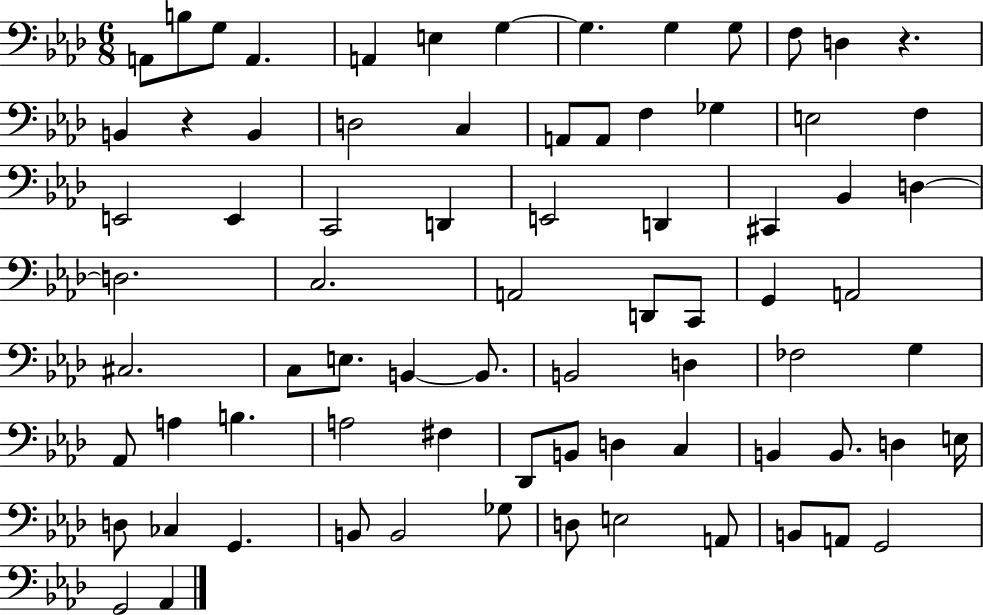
A2/e B3/e G3/e A2/q. A2/q E3/q G3/q G3/q. G3/q G3/e F3/e D3/q R/q. B2/q R/q B2/q D3/h C3/q A2/e A2/e F3/q Gb3/q E3/h F3/q E2/h E2/q C2/h D2/q E2/h D2/q C#2/q Bb2/q D3/q D3/h. C3/h. A2/h D2/e C2/e G2/q A2/h C#3/h. C3/e E3/e. B2/q B2/e. B2/h D3/q Fb3/h G3/q Ab2/e A3/q B3/q. A3/h F#3/q Db2/e B2/e D3/q C3/q B2/q B2/e. D3/q E3/s D3/e Cb3/q G2/q. B2/e B2/h Gb3/e D3/e E3/h A2/e B2/e A2/e G2/h G2/h Ab2/q